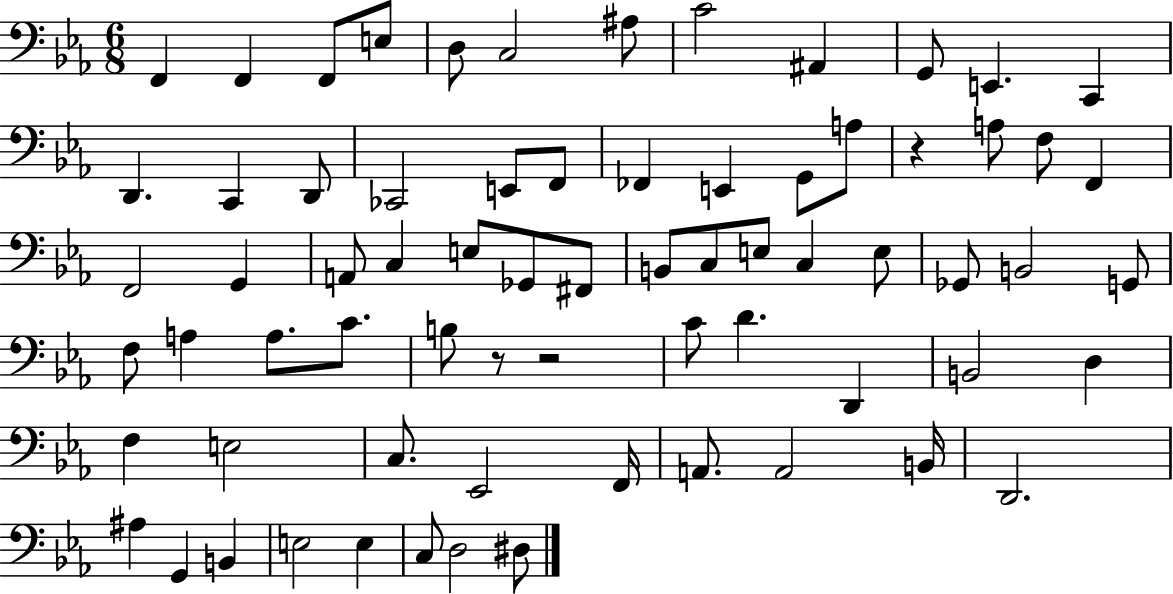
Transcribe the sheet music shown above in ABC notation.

X:1
T:
M:6/8
L:1/8
K:Eb clef=bass
F,,2 F,,2 F,, =E, | D, C,4 ^A, | C4 ^A,,2 | G,, =E,,3 C,,2 |
D,,3 C,,2 D,, | _C,,4 =E,, F,, | _F,,2 =E,,2 G,, =A, | z2 =A, F, F,,2 |
F,,4 G,,2 | =A,, C,2 =E, _G,, ^F,, | =B,, C, =E, C,2 =E, | _G,, =B,,4 =G,, |
F, =A,2 =A,3/2 C3/2 | =B, z z4 | C D3 D,,2 | =B,,4 D,2 |
F,2 =E,4 | C,3/2 E,,4 F,,/2 | =A,,3/2 =A,,4 =B,,/2 | D,,6 |
^A,2 G,,2 =B,,2 | =E,4 =E,2 | C, D,4 ^D, |]